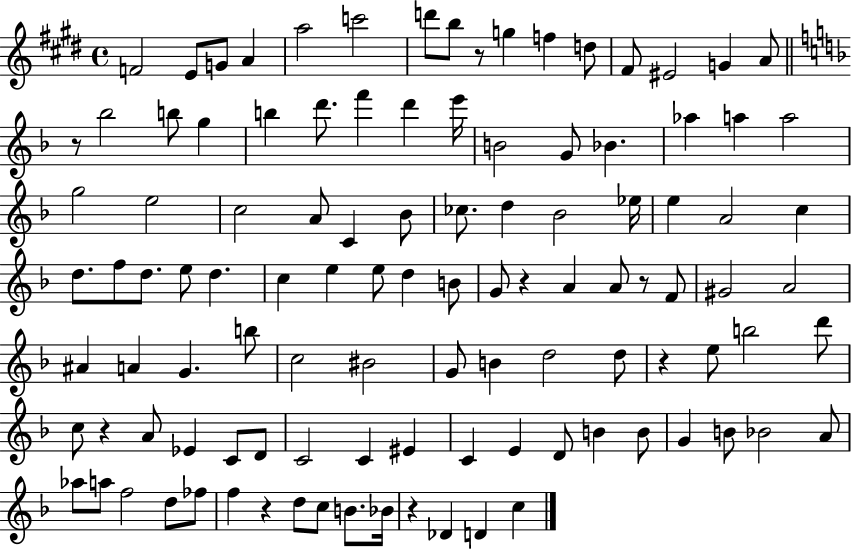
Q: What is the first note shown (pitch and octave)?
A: F4